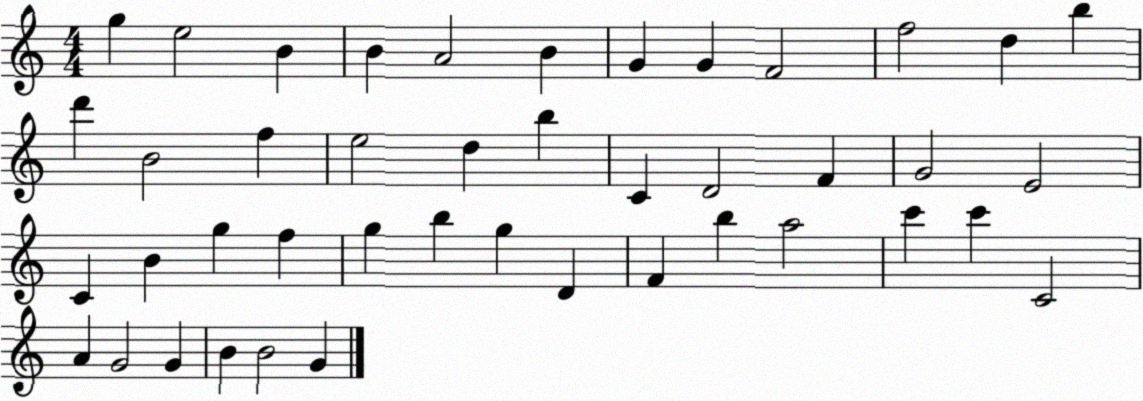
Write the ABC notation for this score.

X:1
T:
M:4/4
L:1/8
K:C
g2 e4 B2 | B2 A4 B2 | G2 G2 F4 | f4 d2 b2 |
d'2 B4 f2 | e4 d2 b2 | C2 D4 F2 | G4 E4 |
C2 B2 g2 f2 | g2 b2 g2 D2 | F2 b2 a4 | c'2 c'2 C4 |
A2 G4 G2 | B2 B4 G2 |]